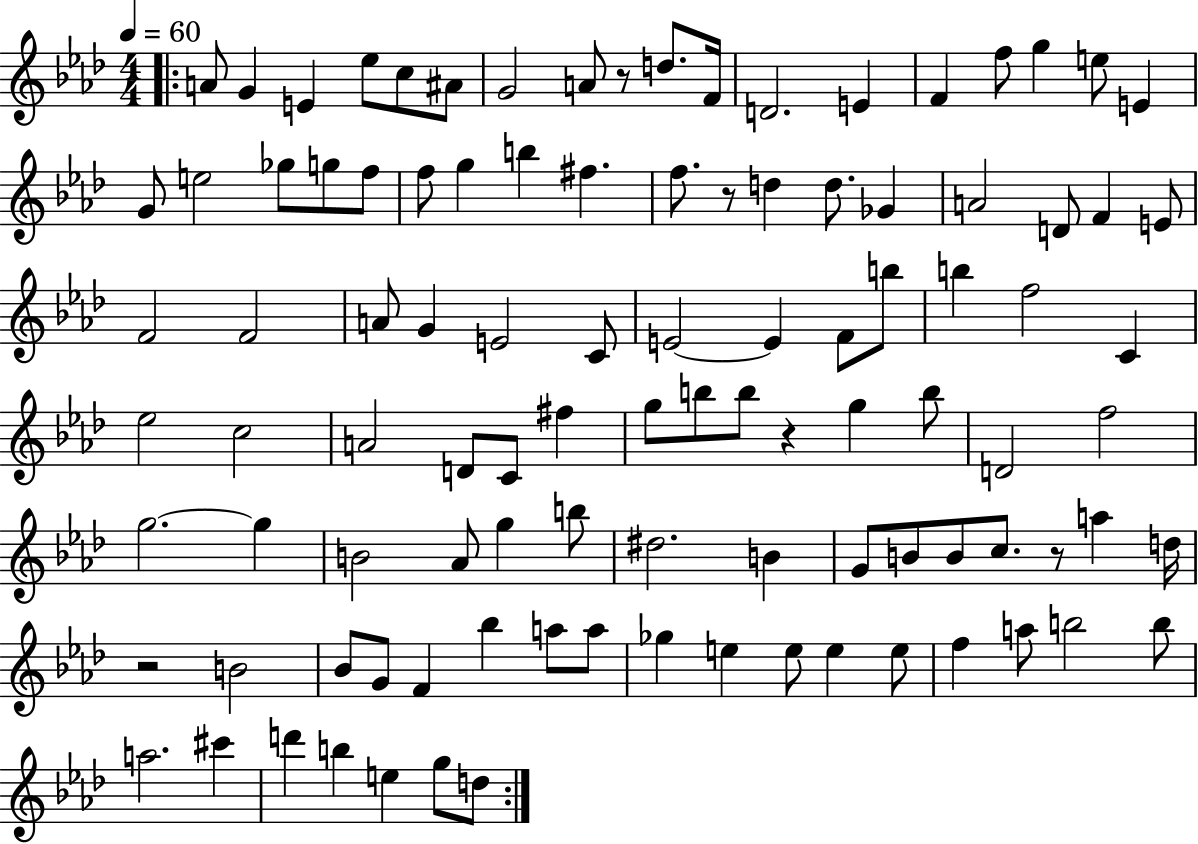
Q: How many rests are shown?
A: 5